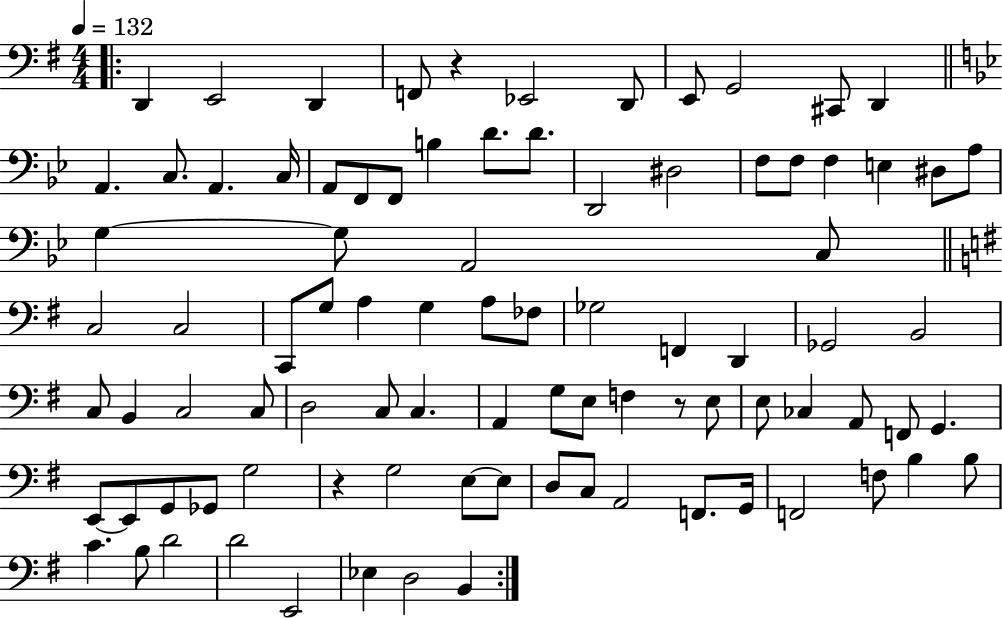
D2/q E2/h D2/q F2/e R/q Eb2/h D2/e E2/e G2/h C#2/e D2/q A2/q. C3/e. A2/q. C3/s A2/e F2/e F2/e B3/q D4/e. D4/e. D2/h D#3/h F3/e F3/e F3/q E3/q D#3/e A3/e G3/q G3/e A2/h C3/e C3/h C3/h C2/e G3/e A3/q G3/q A3/e Fb3/e Gb3/h F2/q D2/q Gb2/h B2/h C3/e B2/q C3/h C3/e D3/h C3/e C3/q. A2/q G3/e E3/e F3/q R/e E3/e E3/e Cb3/q A2/e F2/e G2/q. E2/e E2/e G2/e Gb2/e G3/h R/q G3/h E3/e E3/e D3/e C3/e A2/h F2/e. G2/s F2/h F3/e B3/q B3/e C4/q. B3/e D4/h D4/h E2/h Eb3/q D3/h B2/q